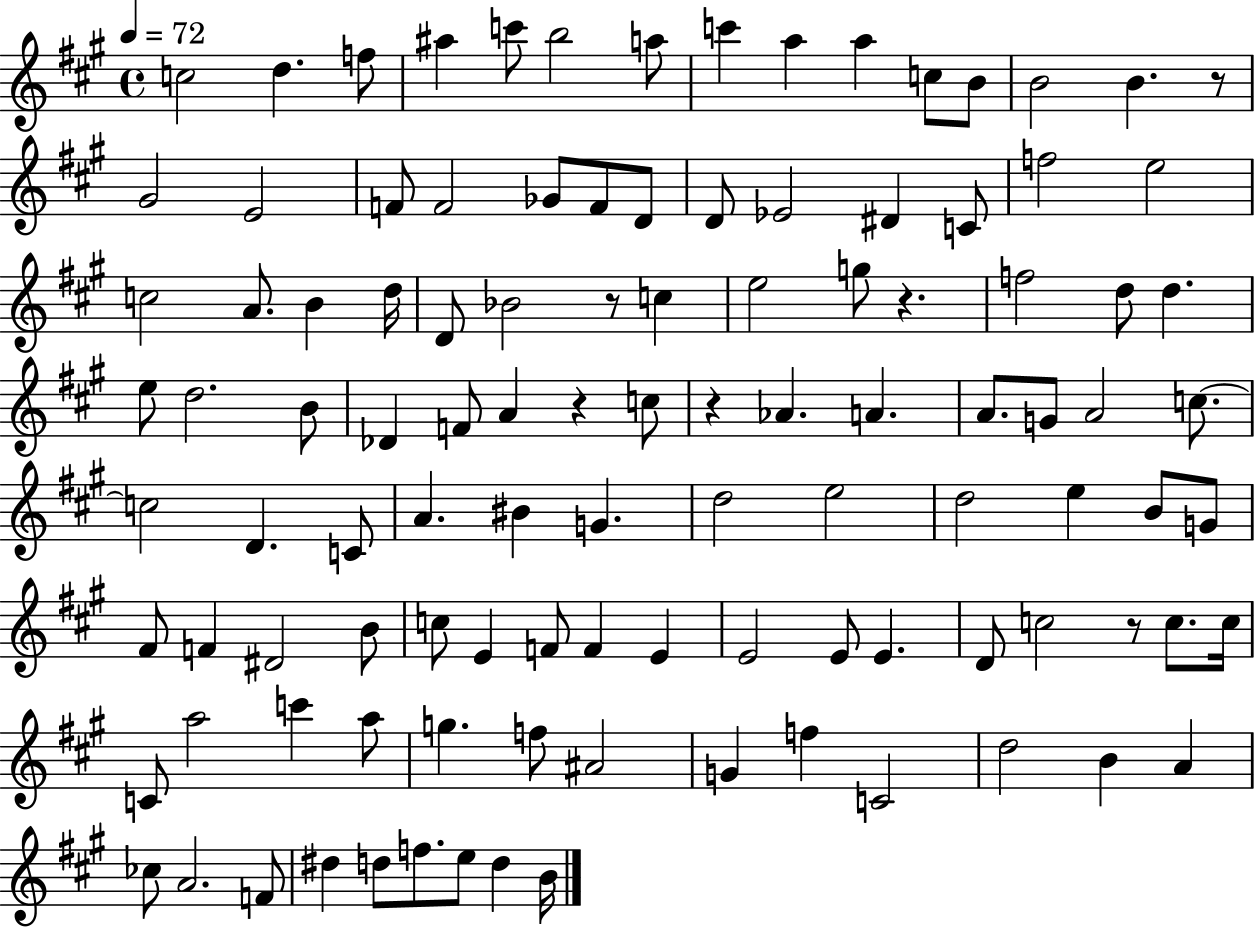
C5/h D5/q. F5/e A#5/q C6/e B5/h A5/e C6/q A5/q A5/q C5/e B4/e B4/h B4/q. R/e G#4/h E4/h F4/e F4/h Gb4/e F4/e D4/e D4/e Eb4/h D#4/q C4/e F5/h E5/h C5/h A4/e. B4/q D5/s D4/e Bb4/h R/e C5/q E5/h G5/e R/q. F5/h D5/e D5/q. E5/e D5/h. B4/e Db4/q F4/e A4/q R/q C5/e R/q Ab4/q. A4/q. A4/e. G4/e A4/h C5/e. C5/h D4/q. C4/e A4/q. B#4/q G4/q. D5/h E5/h D5/h E5/q B4/e G4/e F#4/e F4/q D#4/h B4/e C5/e E4/q F4/e F4/q E4/q E4/h E4/e E4/q. D4/e C5/h R/e C5/e. C5/s C4/e A5/h C6/q A5/e G5/q. F5/e A#4/h G4/q F5/q C4/h D5/h B4/q A4/q Cb5/e A4/h. F4/e D#5/q D5/e F5/e. E5/e D5/q B4/s